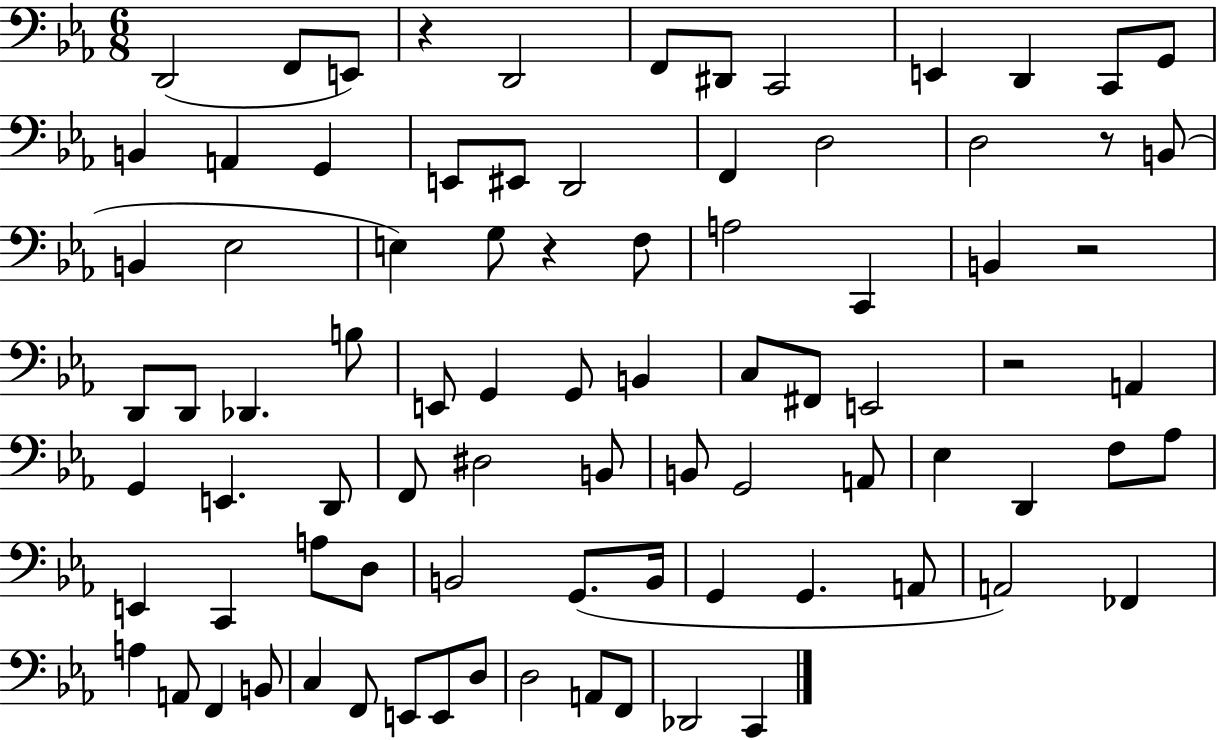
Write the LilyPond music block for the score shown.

{
  \clef bass
  \numericTimeSignature
  \time 6/8
  \key ees \major
  d,2( f,8 e,8) | r4 d,2 | f,8 dis,8 c,2 | e,4 d,4 c,8 g,8 | \break b,4 a,4 g,4 | e,8 eis,8 d,2 | f,4 d2 | d2 r8 b,8( | \break b,4 ees2 | e4) g8 r4 f8 | a2 c,4 | b,4 r2 | \break d,8 d,8 des,4. b8 | e,8 g,4 g,8 b,4 | c8 fis,8 e,2 | r2 a,4 | \break g,4 e,4. d,8 | f,8 dis2 b,8 | b,8 g,2 a,8 | ees4 d,4 f8 aes8 | \break e,4 c,4 a8 d8 | b,2 g,8.( b,16 | g,4 g,4. a,8 | a,2) fes,4 | \break a4 a,8 f,4 b,8 | c4 f,8 e,8 e,8 d8 | d2 a,8 f,8 | des,2 c,4 | \break \bar "|."
}